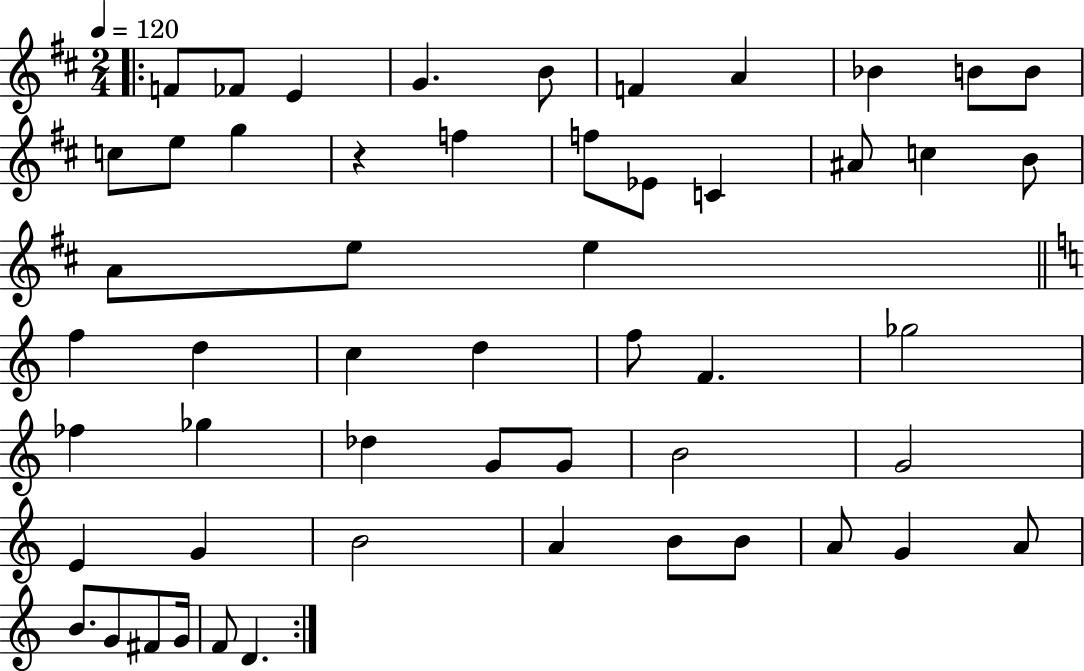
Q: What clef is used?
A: treble